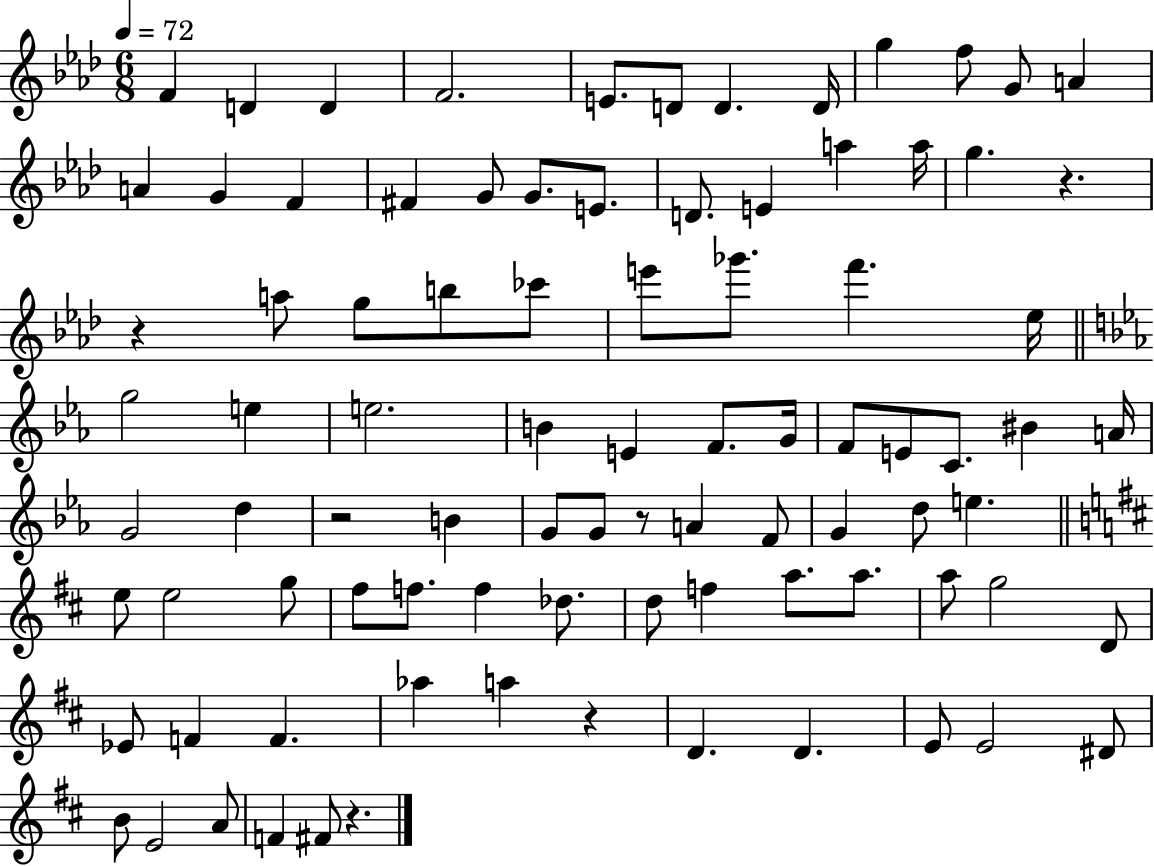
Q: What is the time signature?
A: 6/8